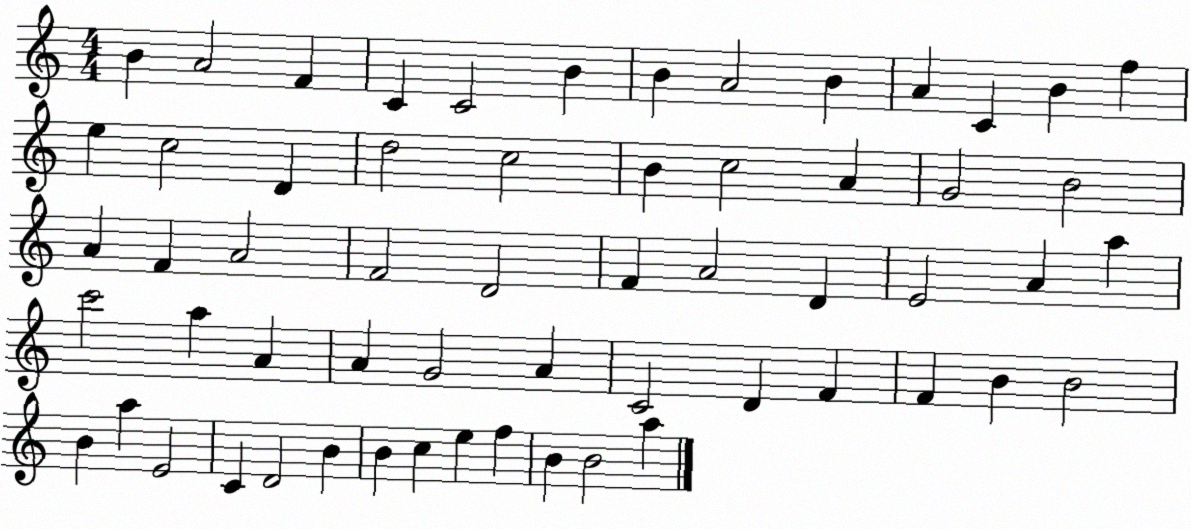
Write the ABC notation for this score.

X:1
T:
M:4/4
L:1/8
K:C
B2 A4 F2 | C2 C4 B2 | B2 A4 B2 | A2 C2 B2 f2 |
e2 c4 D2 | d4 c4 | B2 c4 A2 | G4 B4 |
A2 F2 A4 | F4 D4 | F2 A4 D2 | E4 A2 a2 |
c'4 a2 A2 | A2 G4 A2 | C4 D2 F2 | F2 B2 B4 |
B2 a2 E4 | C2 D4 B2 | B2 c2 e2 f2 | B2 B4 a2 |]